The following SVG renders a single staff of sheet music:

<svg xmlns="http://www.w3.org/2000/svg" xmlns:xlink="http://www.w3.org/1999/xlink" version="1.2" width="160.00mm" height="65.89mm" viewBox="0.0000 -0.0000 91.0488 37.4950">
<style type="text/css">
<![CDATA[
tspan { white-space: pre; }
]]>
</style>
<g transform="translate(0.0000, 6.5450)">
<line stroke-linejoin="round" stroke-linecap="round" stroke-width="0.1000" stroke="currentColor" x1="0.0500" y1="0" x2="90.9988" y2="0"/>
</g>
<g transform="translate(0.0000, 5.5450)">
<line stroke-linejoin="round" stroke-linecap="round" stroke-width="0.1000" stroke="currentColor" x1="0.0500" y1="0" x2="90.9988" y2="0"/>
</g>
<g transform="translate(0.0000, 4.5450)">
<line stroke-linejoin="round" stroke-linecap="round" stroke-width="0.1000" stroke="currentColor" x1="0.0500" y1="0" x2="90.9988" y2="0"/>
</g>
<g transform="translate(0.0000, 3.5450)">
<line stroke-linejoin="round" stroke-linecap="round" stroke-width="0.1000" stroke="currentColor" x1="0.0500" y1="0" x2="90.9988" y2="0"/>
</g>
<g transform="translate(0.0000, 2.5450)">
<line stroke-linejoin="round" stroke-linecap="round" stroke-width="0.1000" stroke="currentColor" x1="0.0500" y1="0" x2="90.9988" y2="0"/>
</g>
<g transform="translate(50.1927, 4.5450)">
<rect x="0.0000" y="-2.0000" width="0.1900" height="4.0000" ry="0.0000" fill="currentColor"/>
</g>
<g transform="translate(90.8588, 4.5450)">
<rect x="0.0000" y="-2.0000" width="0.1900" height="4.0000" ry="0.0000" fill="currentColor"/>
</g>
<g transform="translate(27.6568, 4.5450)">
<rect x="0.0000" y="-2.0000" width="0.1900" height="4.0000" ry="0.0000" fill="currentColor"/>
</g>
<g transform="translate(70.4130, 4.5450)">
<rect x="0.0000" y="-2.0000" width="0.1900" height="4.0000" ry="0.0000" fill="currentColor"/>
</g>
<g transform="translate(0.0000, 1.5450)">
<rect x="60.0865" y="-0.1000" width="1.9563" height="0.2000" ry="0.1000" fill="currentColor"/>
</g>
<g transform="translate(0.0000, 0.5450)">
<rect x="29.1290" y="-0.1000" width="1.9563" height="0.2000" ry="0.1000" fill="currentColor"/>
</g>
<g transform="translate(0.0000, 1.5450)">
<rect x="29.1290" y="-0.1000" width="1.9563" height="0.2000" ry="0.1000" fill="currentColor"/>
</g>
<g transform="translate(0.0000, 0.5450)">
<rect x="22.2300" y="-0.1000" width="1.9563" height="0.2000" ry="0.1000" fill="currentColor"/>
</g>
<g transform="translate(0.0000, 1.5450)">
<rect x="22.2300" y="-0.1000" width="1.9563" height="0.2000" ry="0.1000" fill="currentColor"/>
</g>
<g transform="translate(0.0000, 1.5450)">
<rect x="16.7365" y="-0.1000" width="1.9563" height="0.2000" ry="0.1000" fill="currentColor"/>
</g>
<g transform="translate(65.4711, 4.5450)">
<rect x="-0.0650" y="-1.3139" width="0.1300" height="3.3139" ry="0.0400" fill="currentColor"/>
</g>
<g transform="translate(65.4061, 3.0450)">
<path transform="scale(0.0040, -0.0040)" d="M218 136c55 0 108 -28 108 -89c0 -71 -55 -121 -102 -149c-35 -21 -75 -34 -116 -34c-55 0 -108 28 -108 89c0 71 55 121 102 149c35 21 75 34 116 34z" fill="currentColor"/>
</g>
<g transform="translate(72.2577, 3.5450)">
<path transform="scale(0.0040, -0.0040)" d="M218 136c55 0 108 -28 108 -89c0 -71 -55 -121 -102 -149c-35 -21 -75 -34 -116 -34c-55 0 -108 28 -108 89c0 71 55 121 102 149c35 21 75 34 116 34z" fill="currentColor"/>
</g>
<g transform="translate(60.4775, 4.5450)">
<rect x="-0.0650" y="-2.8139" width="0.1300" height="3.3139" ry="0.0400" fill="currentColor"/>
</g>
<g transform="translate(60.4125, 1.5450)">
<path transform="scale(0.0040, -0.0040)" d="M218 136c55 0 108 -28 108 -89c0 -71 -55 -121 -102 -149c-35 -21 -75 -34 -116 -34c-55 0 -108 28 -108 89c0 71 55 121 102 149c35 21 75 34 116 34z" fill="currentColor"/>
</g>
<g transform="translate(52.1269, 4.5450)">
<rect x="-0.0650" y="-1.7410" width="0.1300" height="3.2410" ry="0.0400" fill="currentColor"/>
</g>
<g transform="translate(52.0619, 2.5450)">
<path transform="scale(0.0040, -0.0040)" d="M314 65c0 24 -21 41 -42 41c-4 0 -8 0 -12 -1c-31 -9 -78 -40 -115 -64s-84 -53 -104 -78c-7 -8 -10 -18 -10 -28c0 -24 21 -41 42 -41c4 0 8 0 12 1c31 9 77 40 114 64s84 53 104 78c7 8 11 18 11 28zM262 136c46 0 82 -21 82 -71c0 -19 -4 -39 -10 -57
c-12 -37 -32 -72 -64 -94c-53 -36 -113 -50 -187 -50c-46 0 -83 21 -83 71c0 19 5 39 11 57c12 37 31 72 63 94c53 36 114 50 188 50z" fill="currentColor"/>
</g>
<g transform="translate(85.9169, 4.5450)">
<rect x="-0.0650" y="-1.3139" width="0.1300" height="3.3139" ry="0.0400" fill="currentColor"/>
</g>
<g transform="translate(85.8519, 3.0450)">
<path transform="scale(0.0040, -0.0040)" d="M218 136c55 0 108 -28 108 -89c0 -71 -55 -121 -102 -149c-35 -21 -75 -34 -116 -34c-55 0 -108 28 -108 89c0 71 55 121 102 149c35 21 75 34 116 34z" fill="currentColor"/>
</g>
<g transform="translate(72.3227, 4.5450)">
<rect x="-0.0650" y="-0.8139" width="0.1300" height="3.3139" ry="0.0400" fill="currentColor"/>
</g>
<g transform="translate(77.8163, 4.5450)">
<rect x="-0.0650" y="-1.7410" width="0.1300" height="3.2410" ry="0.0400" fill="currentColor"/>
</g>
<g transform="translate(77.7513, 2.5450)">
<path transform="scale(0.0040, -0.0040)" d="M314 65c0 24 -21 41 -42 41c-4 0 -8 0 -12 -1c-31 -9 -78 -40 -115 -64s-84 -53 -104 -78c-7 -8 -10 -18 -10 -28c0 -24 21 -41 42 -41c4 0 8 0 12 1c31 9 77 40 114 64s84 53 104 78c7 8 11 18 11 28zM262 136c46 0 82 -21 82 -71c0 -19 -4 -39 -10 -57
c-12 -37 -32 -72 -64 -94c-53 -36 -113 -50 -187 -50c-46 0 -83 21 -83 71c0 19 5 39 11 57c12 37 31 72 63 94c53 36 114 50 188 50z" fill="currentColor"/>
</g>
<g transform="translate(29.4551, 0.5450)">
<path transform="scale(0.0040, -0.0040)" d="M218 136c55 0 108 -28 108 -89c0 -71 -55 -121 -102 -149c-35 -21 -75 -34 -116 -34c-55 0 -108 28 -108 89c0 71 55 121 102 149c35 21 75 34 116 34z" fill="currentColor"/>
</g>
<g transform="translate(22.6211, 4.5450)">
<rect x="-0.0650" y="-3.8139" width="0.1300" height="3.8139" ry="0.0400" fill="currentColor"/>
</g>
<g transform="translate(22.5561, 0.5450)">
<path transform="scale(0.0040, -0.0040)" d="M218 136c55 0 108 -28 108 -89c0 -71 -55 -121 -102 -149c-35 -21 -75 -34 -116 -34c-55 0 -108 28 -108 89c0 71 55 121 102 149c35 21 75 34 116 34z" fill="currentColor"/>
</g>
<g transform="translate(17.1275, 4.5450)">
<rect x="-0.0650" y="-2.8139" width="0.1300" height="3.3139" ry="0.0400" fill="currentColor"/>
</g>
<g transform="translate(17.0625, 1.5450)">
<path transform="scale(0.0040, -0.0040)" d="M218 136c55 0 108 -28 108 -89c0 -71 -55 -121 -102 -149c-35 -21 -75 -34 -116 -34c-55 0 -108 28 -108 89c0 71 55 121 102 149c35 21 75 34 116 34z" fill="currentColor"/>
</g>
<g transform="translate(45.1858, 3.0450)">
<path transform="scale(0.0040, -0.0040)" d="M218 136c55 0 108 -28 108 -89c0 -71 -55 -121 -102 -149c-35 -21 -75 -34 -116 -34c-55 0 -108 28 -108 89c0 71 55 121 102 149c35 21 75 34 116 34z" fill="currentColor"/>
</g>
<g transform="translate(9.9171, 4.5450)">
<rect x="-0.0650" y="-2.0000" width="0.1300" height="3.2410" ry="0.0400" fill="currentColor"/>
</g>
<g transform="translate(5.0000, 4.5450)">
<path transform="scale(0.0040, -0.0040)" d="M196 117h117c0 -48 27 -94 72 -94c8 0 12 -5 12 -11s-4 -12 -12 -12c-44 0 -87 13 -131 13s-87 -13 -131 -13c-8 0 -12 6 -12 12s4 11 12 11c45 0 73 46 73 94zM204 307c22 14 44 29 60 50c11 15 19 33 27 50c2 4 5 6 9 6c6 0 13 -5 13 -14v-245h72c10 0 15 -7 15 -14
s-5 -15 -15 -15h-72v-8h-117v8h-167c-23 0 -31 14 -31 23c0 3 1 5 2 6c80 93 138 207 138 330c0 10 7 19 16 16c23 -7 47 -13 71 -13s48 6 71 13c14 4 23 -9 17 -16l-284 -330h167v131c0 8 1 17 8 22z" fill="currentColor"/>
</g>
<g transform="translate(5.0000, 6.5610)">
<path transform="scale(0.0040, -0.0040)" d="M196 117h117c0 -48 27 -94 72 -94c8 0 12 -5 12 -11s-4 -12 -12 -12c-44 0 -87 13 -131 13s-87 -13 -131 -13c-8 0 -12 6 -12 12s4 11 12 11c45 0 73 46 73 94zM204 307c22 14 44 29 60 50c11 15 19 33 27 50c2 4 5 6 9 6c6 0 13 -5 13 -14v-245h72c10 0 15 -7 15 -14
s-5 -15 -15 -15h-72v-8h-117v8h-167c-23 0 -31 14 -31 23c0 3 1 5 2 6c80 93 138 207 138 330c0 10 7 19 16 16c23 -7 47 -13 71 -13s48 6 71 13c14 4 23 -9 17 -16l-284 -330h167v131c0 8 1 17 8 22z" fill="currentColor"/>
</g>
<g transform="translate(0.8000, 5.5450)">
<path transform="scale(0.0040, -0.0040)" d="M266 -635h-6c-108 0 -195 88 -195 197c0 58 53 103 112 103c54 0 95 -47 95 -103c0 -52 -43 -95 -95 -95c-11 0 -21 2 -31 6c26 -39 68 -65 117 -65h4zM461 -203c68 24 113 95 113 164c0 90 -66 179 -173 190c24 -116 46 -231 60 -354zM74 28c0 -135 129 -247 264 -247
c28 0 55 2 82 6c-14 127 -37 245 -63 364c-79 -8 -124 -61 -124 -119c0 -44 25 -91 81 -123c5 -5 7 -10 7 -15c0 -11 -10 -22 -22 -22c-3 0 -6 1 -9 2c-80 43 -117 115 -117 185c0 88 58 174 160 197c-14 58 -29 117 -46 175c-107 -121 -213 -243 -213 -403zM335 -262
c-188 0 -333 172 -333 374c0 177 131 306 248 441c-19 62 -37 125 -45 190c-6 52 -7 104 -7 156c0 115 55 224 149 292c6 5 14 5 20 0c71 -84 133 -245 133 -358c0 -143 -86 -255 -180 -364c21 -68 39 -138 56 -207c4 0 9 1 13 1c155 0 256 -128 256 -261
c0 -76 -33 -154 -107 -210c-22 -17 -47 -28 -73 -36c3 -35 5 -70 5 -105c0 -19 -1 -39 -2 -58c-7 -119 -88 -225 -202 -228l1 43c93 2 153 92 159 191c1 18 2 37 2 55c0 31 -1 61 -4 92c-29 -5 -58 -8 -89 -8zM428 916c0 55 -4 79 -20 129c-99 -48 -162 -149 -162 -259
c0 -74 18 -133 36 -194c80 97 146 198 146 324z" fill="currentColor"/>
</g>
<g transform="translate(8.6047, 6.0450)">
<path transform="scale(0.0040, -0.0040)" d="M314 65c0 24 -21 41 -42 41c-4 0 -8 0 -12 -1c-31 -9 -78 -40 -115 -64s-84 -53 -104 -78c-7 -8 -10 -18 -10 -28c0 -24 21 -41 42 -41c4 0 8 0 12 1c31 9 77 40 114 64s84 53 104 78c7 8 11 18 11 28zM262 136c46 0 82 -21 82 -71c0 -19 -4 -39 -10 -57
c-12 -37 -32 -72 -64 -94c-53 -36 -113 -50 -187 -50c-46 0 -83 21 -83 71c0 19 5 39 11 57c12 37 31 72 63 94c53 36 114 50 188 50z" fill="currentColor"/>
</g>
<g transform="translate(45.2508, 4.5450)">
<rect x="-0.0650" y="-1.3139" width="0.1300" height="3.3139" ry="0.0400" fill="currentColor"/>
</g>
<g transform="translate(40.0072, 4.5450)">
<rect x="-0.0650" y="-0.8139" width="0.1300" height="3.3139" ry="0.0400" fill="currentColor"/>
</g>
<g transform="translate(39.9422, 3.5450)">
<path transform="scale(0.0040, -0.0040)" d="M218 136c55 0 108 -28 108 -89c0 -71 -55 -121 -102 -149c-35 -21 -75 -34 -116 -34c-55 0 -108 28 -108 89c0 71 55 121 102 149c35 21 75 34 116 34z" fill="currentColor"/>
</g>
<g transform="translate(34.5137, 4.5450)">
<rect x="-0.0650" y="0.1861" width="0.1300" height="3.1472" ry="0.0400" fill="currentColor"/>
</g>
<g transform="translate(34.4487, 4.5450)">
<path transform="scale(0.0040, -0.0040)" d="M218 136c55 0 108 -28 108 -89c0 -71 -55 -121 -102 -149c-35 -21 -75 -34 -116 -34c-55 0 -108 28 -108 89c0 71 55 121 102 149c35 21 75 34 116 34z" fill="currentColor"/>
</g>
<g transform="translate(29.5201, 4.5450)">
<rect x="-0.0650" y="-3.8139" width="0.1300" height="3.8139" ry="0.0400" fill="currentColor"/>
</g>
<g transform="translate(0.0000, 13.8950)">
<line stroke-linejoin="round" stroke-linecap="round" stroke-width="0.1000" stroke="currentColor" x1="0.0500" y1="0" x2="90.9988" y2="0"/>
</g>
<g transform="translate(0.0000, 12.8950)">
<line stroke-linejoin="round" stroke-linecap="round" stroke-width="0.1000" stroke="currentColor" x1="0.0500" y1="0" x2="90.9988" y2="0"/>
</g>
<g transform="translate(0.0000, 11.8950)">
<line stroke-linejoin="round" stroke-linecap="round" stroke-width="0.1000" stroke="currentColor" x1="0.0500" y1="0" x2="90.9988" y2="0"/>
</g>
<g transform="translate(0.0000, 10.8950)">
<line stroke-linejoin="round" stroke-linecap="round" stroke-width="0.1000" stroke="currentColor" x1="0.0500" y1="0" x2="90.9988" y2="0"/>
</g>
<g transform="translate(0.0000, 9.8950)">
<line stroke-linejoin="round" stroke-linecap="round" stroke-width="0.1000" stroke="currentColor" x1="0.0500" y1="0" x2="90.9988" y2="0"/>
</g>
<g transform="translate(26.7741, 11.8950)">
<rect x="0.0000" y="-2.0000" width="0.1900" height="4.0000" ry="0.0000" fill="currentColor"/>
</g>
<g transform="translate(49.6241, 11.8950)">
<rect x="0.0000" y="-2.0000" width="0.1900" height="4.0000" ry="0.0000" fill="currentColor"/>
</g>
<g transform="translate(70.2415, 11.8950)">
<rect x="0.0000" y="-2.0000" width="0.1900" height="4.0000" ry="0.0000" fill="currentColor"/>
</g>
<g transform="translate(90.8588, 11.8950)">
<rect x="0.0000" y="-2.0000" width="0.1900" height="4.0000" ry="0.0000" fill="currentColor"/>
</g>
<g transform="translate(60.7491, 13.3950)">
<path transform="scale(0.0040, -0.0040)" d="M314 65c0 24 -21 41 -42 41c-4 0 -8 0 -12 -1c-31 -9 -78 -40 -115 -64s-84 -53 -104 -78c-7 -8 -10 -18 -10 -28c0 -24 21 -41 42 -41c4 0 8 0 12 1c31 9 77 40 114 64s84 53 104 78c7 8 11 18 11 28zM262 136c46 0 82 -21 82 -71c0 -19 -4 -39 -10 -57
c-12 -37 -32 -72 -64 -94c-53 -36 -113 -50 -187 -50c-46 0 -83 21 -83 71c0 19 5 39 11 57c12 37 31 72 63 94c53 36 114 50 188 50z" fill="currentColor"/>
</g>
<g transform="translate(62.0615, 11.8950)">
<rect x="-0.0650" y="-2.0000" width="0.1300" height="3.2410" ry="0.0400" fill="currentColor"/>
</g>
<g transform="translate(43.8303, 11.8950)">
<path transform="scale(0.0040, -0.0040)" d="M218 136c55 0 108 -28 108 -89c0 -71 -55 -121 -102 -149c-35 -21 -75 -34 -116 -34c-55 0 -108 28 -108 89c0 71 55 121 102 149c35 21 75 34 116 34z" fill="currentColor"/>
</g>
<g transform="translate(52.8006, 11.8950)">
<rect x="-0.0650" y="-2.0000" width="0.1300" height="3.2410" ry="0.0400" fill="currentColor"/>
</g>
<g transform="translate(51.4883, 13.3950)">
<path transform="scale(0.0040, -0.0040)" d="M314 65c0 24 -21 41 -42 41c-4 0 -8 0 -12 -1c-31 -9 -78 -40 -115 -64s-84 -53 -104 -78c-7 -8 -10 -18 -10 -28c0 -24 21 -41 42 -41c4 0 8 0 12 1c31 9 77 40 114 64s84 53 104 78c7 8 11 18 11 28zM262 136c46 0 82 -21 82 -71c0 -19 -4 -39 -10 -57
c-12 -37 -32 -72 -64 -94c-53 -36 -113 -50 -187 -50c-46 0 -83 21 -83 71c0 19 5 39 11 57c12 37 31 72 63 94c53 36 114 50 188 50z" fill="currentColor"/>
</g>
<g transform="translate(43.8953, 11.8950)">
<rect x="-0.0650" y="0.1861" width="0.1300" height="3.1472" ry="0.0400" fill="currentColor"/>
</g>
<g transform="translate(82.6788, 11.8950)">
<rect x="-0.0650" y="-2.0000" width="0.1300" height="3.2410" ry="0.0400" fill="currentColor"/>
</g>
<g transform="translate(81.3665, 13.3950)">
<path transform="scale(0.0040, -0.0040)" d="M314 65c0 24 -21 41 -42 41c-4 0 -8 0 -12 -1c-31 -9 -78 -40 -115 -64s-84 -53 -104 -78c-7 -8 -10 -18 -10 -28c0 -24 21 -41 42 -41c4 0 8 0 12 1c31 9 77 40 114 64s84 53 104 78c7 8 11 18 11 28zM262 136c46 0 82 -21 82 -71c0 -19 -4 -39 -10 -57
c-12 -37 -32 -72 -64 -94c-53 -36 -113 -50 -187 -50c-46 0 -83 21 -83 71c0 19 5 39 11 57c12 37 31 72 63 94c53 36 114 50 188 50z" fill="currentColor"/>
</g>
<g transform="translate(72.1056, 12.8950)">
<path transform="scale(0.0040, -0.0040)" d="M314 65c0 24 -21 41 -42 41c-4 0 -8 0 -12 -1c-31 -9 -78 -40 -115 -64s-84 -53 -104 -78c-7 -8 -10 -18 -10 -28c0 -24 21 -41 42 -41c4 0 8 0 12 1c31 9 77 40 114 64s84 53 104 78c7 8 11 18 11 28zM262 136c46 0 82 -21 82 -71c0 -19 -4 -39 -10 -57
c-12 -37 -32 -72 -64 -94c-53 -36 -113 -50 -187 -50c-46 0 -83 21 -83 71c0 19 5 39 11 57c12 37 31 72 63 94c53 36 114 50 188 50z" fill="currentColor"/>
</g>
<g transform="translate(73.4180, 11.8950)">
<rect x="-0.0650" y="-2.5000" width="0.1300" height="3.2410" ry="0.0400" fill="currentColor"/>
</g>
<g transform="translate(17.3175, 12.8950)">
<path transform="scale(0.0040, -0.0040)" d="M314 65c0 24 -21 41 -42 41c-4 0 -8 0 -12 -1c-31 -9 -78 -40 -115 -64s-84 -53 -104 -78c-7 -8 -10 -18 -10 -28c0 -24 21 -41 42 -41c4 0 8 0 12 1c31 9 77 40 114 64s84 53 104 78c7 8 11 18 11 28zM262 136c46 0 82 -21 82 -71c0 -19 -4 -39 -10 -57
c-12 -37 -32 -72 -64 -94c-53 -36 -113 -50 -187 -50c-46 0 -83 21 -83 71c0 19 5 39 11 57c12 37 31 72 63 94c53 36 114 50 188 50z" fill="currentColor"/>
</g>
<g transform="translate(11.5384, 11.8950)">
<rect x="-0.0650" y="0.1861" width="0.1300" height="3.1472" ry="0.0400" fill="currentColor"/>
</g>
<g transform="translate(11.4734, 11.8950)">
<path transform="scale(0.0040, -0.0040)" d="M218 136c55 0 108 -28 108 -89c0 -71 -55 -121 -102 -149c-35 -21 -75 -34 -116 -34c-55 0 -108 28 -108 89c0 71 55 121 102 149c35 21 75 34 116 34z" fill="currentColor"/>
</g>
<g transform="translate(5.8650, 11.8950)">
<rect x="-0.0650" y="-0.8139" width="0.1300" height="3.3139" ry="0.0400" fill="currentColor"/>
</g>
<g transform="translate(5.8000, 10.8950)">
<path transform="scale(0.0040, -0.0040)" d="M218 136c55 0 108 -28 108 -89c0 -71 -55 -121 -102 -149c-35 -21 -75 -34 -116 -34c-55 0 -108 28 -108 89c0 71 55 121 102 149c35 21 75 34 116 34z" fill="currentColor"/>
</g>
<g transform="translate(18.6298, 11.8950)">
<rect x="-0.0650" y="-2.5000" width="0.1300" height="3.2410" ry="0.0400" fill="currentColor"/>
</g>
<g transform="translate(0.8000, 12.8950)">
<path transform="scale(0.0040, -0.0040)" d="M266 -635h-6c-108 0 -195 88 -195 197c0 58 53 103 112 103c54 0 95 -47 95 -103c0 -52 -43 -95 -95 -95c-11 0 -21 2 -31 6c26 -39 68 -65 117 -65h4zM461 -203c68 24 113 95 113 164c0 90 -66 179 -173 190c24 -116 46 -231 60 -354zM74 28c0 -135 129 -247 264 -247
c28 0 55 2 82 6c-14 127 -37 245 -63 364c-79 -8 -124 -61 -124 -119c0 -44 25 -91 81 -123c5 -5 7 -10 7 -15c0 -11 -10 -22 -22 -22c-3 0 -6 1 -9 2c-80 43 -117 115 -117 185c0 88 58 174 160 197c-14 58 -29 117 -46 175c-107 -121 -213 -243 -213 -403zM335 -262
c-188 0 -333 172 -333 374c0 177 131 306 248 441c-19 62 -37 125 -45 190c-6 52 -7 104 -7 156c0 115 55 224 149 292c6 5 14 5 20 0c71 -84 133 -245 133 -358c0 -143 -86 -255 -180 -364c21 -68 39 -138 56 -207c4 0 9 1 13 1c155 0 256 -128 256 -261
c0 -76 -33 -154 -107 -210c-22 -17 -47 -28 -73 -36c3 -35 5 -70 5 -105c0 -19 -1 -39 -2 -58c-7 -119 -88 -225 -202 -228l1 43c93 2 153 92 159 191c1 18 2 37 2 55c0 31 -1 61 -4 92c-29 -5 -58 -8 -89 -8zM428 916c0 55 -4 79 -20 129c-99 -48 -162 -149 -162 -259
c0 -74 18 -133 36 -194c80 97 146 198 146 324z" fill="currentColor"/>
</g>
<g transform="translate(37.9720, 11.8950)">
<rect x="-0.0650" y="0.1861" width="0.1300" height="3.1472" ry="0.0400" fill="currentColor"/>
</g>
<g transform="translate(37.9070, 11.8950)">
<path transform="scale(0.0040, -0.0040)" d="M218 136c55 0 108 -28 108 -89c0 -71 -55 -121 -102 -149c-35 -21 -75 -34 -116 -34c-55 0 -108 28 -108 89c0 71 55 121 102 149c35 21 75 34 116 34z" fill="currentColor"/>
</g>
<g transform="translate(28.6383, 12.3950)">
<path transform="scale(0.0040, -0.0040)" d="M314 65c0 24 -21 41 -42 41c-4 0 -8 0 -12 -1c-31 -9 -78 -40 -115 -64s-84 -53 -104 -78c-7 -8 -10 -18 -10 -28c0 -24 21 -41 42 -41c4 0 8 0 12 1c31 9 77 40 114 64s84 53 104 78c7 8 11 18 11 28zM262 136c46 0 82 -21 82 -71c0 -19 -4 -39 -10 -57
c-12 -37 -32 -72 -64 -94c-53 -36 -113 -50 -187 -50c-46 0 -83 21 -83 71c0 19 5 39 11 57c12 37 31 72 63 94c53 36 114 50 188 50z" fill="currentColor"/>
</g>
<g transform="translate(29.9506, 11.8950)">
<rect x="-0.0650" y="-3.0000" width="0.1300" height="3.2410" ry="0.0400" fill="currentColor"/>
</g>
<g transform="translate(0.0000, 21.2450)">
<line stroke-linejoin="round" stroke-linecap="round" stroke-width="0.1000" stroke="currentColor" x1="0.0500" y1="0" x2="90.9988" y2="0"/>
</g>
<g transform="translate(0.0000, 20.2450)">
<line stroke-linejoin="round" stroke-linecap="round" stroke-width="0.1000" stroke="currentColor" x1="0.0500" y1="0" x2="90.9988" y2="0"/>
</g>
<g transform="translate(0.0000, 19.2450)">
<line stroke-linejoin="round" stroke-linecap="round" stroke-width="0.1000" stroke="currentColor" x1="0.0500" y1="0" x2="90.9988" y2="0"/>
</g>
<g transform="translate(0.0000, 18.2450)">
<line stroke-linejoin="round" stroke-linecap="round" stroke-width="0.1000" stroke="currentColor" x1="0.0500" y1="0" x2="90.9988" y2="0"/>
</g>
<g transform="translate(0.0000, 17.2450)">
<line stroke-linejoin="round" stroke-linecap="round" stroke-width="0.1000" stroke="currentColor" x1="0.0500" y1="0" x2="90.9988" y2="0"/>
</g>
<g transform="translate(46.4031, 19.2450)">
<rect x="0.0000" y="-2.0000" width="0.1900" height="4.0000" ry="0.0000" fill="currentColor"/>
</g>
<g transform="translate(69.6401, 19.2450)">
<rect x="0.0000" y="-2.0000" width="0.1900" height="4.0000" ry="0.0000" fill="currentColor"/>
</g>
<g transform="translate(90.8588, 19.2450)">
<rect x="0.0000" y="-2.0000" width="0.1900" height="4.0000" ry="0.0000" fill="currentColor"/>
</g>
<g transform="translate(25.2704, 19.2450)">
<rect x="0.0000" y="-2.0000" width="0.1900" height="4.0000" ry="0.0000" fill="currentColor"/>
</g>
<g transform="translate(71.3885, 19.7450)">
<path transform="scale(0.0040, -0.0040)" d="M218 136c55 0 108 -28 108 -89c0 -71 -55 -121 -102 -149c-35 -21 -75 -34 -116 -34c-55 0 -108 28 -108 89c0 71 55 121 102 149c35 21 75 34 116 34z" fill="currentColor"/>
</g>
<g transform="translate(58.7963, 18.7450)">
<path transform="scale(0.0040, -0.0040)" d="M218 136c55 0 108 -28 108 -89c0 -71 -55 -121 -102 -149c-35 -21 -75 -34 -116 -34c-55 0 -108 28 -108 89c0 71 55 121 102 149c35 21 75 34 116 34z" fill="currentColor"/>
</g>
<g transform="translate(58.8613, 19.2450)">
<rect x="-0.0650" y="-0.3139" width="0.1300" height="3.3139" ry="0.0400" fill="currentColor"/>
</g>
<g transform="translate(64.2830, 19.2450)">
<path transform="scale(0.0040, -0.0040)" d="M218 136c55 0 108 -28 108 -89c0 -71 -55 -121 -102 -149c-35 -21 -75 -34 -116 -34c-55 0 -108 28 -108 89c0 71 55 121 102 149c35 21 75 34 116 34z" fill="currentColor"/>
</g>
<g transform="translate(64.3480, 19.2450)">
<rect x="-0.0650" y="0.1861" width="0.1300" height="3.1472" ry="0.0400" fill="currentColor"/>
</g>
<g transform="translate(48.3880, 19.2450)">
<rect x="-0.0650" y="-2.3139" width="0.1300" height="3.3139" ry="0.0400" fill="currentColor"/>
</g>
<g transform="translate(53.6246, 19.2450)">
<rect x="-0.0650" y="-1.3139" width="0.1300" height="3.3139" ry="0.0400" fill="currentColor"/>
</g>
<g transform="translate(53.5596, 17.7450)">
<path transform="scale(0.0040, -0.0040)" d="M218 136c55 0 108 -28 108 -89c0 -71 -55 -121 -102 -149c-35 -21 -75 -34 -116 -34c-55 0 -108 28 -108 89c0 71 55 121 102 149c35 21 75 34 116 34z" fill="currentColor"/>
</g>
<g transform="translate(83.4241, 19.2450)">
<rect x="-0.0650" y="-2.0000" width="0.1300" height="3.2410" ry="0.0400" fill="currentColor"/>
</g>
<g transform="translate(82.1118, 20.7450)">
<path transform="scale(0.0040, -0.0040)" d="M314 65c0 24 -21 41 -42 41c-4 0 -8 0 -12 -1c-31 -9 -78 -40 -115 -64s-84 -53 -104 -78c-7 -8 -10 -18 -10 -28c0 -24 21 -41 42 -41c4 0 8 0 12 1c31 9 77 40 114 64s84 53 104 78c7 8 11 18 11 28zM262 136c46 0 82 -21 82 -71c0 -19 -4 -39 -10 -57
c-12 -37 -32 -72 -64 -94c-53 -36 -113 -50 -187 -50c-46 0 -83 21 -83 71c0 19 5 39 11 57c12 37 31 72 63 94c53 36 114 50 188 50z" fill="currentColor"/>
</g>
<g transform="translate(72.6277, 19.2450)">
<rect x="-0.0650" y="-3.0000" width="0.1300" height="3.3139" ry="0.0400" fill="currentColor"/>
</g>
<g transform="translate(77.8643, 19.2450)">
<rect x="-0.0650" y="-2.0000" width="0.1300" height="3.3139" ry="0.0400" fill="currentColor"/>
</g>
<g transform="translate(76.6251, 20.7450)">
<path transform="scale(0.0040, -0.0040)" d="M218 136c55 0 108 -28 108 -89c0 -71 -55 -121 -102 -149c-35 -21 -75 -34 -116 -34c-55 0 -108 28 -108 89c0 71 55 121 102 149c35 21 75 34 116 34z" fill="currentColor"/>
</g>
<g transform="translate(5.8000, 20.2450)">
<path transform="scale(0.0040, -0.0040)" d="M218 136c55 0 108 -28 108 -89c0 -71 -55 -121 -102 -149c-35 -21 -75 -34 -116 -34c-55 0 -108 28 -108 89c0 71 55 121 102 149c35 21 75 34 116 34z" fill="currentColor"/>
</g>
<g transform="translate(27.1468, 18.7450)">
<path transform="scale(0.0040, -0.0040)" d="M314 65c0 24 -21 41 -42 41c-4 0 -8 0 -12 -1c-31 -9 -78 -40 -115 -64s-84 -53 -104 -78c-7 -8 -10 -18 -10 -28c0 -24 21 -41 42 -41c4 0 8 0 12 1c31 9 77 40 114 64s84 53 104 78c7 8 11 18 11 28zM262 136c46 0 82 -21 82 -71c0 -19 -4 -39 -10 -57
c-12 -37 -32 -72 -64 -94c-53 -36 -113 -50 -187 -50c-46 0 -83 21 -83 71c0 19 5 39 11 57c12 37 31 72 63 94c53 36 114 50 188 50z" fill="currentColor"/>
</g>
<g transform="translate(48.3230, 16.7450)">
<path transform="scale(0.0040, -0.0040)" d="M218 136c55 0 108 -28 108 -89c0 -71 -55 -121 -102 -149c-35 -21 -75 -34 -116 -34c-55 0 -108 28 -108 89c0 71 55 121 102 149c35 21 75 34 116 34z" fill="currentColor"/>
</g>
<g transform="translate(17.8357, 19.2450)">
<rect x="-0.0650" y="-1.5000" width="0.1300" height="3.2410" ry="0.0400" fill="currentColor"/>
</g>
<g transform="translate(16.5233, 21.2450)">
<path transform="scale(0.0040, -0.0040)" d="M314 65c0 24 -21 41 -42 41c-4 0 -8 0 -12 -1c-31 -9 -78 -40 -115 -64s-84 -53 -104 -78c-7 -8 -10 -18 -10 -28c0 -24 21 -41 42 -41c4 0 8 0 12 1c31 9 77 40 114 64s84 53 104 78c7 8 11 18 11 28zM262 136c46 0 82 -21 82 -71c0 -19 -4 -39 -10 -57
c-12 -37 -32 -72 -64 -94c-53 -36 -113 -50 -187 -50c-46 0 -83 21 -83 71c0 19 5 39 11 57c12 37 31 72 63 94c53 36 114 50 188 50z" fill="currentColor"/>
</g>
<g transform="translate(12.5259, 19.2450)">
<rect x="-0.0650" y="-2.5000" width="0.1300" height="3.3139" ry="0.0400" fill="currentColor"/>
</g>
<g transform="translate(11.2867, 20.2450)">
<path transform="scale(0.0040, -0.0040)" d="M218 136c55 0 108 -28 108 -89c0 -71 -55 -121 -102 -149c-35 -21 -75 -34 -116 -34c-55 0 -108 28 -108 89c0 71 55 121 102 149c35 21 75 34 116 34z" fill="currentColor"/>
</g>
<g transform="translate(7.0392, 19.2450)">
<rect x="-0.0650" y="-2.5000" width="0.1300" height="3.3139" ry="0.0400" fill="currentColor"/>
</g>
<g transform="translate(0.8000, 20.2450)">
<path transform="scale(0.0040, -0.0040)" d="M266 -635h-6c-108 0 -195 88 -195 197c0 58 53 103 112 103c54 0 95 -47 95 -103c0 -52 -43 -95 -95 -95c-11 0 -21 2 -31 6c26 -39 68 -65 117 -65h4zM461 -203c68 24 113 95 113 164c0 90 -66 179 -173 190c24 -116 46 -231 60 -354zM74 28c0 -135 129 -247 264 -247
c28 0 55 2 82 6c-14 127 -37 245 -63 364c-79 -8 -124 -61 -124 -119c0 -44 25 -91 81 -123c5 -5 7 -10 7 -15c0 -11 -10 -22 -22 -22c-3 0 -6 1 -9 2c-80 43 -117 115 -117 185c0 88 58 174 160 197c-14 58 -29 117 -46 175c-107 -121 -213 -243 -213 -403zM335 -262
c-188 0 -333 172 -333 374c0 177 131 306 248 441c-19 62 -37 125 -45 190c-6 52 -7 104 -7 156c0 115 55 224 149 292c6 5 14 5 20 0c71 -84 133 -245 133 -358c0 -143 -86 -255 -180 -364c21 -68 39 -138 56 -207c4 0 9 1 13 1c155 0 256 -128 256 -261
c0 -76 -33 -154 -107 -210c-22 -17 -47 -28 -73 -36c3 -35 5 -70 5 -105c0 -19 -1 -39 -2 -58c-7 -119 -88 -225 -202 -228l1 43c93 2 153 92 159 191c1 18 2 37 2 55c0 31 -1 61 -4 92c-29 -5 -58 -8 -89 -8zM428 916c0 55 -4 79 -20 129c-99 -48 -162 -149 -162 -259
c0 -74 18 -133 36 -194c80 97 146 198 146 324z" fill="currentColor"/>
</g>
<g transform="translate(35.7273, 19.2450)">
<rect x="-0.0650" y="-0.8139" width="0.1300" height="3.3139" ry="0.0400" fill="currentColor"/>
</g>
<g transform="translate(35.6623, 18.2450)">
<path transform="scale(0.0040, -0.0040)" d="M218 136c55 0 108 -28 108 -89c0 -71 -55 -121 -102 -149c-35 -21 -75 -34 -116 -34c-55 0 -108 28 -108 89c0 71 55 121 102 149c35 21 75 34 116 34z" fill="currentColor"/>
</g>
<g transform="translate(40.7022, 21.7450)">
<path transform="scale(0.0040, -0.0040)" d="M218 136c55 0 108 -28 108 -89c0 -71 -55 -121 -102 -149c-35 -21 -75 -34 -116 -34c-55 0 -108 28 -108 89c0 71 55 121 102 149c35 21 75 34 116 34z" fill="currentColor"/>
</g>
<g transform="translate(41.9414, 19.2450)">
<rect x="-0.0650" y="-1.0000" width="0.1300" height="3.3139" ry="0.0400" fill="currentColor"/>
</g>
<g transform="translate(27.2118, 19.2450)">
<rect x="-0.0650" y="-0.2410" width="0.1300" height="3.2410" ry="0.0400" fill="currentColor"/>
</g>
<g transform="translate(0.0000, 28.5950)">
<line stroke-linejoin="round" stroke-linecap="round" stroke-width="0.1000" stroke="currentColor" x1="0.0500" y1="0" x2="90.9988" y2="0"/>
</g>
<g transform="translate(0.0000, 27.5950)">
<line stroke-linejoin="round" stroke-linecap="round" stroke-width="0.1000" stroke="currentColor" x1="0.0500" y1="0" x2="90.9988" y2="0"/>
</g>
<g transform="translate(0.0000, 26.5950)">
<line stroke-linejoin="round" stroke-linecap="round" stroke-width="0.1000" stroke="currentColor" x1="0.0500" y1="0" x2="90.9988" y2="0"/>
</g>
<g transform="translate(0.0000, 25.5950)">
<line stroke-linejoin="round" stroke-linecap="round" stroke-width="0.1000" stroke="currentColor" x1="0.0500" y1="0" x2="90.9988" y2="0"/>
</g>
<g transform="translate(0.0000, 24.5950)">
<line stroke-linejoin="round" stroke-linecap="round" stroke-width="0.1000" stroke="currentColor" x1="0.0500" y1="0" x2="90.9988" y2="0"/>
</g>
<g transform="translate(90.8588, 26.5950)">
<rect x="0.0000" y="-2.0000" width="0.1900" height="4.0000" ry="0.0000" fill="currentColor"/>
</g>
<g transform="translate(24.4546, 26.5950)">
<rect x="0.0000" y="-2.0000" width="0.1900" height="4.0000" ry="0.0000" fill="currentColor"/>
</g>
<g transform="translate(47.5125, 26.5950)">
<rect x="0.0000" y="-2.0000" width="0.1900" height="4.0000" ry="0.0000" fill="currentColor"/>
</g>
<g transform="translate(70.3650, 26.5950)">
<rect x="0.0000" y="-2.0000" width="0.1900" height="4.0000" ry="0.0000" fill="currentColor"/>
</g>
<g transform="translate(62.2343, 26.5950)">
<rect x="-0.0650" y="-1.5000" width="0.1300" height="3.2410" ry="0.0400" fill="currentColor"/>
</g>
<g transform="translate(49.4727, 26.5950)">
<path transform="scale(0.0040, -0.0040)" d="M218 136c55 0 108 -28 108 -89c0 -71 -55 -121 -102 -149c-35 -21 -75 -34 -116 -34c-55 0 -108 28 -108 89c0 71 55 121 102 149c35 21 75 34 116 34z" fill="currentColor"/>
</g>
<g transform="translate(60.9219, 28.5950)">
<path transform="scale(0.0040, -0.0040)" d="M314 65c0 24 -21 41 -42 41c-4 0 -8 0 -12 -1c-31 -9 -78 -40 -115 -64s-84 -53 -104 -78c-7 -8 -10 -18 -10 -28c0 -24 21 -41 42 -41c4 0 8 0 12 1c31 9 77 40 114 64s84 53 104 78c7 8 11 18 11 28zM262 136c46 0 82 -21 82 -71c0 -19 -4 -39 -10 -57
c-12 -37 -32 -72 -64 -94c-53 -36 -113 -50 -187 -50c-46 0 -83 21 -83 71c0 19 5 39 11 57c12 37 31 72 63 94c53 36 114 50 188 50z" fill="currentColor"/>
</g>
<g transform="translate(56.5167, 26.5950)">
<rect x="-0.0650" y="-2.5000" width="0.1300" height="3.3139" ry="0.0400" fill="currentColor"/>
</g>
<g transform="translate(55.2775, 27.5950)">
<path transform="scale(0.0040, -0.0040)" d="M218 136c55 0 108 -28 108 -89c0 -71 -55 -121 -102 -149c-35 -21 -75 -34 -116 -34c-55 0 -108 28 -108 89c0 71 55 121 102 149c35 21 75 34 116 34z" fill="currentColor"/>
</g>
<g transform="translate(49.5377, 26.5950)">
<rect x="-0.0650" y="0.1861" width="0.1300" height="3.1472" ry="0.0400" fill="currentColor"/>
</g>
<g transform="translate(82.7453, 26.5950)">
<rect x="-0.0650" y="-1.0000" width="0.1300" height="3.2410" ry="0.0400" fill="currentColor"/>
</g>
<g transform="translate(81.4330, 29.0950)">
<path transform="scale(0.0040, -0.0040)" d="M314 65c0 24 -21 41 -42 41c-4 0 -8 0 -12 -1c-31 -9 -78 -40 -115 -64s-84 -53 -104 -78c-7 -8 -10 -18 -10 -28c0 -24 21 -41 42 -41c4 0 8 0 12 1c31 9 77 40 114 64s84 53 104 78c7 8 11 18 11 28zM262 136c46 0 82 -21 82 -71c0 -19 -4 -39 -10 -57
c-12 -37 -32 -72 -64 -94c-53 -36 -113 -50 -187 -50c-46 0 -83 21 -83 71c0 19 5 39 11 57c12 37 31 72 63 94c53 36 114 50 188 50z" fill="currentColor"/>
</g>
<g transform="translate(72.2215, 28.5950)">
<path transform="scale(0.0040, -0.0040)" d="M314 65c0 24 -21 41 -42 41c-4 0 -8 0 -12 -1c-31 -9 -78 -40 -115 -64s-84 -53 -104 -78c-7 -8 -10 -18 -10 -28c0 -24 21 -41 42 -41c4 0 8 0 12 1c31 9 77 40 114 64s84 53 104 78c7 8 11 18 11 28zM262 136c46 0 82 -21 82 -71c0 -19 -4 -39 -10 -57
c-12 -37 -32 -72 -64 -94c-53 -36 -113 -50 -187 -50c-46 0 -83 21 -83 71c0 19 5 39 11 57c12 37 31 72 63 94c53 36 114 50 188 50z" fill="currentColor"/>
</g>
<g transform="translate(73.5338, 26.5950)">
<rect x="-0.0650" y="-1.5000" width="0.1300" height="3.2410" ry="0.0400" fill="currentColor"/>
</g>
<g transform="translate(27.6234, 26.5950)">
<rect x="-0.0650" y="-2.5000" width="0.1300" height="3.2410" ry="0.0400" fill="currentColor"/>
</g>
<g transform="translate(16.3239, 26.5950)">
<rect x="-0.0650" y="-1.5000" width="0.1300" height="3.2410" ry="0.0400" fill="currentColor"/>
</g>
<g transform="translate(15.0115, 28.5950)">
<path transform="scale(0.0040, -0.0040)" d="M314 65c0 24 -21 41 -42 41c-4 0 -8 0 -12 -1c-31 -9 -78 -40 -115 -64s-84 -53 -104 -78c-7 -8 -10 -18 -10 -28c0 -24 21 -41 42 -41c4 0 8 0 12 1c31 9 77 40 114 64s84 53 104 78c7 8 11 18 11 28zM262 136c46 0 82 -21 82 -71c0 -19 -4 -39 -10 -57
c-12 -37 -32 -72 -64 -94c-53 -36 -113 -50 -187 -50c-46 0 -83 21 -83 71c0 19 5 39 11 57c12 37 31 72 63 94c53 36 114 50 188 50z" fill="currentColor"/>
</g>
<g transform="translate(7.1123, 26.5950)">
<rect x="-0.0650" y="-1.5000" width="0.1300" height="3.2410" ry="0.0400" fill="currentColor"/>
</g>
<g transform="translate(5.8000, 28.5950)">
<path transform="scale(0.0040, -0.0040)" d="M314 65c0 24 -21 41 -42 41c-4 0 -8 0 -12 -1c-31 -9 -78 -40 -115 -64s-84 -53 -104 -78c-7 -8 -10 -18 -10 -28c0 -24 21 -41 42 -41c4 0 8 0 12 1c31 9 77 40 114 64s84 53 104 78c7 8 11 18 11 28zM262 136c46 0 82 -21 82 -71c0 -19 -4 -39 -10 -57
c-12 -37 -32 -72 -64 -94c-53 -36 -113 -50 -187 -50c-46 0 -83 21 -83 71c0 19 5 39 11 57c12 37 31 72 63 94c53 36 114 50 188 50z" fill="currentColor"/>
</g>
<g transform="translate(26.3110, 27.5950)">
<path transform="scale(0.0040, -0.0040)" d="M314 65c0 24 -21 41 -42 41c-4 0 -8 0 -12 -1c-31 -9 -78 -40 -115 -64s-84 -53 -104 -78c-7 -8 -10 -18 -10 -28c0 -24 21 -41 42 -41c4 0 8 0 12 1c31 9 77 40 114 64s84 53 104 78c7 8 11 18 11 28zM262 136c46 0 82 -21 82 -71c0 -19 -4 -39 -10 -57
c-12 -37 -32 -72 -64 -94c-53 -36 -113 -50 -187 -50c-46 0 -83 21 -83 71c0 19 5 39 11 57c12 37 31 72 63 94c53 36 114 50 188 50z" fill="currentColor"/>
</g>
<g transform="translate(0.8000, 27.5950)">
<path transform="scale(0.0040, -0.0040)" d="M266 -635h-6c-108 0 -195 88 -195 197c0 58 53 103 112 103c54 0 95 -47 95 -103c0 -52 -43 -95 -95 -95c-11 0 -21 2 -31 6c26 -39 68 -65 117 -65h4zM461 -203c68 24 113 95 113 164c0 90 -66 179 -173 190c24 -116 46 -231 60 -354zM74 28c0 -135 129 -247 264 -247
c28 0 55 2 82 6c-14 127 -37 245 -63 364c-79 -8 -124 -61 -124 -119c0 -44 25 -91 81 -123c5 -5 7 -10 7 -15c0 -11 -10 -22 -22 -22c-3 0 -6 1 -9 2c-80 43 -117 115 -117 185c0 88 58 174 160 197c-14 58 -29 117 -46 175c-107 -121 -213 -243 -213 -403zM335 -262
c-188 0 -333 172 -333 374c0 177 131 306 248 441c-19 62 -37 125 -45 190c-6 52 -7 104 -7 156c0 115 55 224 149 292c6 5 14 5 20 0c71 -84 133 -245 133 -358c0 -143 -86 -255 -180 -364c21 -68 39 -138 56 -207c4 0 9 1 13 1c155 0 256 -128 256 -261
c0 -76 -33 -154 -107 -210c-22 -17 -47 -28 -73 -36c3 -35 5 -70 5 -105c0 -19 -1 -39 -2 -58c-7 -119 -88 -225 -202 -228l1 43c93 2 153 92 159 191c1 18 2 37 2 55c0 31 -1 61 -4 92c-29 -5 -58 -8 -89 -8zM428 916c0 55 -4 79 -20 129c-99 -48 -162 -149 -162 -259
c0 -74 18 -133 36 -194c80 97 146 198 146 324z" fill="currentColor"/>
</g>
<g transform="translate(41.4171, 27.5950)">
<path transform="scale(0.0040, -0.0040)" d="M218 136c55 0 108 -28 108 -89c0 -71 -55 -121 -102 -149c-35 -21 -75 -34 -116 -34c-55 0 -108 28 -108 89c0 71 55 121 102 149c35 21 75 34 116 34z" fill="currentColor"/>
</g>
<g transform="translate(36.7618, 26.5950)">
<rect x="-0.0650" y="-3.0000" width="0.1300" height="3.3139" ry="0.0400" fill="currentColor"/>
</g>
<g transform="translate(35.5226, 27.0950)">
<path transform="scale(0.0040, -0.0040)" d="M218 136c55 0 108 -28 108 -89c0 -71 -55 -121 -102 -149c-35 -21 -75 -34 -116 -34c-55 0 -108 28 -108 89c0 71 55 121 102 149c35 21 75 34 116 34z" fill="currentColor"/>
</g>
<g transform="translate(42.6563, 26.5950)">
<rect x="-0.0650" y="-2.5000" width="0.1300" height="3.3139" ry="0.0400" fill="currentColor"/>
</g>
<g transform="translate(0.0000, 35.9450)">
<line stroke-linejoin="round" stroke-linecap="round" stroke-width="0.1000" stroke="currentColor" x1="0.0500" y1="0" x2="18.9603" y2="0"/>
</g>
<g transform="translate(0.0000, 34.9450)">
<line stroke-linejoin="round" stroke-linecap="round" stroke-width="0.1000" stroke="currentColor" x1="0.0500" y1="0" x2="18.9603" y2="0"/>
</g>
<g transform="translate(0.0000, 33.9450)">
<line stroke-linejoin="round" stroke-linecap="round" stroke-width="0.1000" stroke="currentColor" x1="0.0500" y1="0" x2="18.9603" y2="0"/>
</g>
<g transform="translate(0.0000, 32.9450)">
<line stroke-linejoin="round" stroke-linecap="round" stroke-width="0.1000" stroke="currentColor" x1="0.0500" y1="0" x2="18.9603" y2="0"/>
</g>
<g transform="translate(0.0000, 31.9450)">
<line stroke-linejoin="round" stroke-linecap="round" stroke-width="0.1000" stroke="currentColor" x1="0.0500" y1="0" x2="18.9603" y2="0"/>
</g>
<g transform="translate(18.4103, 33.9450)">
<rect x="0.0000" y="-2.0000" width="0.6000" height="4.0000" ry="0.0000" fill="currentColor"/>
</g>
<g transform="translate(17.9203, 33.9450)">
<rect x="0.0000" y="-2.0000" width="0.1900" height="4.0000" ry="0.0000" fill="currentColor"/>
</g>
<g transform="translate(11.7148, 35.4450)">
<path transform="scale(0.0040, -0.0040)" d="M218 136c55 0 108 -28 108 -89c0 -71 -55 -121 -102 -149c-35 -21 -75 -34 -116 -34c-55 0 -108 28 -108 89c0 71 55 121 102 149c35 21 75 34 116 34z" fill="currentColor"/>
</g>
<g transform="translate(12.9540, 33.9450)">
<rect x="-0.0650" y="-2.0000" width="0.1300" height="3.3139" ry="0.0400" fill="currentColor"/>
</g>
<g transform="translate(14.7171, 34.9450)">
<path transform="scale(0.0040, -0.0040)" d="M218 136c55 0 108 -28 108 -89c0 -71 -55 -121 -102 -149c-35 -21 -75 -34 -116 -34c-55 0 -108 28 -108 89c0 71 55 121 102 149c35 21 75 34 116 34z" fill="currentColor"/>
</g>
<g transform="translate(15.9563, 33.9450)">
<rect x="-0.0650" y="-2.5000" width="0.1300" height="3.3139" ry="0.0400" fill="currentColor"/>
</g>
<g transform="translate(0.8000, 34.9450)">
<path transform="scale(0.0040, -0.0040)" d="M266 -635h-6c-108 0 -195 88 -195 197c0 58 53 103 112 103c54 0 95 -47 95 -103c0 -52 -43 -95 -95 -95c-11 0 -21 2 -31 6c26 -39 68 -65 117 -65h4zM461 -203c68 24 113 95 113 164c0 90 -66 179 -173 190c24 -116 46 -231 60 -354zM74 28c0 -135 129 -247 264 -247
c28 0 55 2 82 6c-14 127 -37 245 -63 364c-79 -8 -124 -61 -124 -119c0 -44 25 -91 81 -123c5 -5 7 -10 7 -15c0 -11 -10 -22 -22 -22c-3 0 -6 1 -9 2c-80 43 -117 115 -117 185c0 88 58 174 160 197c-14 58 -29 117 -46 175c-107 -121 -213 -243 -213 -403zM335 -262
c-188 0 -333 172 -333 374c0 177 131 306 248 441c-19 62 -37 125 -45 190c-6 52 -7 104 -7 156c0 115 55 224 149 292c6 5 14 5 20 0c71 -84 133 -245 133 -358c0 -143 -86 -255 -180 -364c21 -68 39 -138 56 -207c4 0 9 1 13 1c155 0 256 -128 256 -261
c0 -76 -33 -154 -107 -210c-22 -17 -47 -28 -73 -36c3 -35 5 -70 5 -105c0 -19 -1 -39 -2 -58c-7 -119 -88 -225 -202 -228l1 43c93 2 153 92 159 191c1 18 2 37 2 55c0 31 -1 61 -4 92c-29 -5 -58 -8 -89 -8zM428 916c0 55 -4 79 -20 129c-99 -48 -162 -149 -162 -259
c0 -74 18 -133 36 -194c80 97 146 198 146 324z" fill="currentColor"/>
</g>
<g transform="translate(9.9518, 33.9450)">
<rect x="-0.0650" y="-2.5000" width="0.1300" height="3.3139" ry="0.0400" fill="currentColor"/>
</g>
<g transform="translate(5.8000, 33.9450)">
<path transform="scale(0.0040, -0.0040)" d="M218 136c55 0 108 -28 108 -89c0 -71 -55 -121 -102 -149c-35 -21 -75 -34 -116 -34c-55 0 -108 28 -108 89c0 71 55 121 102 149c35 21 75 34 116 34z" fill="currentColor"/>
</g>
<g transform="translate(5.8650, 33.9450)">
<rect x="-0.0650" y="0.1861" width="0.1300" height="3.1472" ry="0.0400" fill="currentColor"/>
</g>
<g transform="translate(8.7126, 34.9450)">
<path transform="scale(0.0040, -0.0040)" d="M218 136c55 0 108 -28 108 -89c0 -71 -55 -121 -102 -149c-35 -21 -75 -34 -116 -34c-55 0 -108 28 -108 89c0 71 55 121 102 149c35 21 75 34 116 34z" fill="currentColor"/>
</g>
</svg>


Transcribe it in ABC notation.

X:1
T:
M:4/4
L:1/8
K:C
F4 a2 c'2 | c'2 B2 d2 e2 | f4 a2 e2 | d2 f4 e2 |
d2 B2 G4 | A4 B2 B2 | F4 F4 | G4 F4 |
G2 G2 E4 | c4 d2 D2 | g2 e2 c2 B2 | A2 F2 F4 |
E4 E4 | G4 A2 G2 | B2 G2 E4 | E4 D4 |
B2 G2 F2 G2 |]